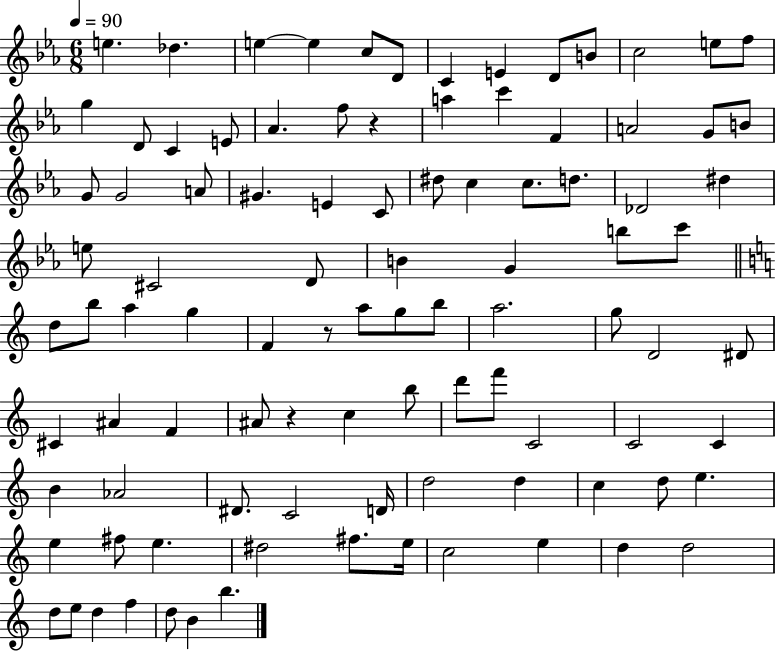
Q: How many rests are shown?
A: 3